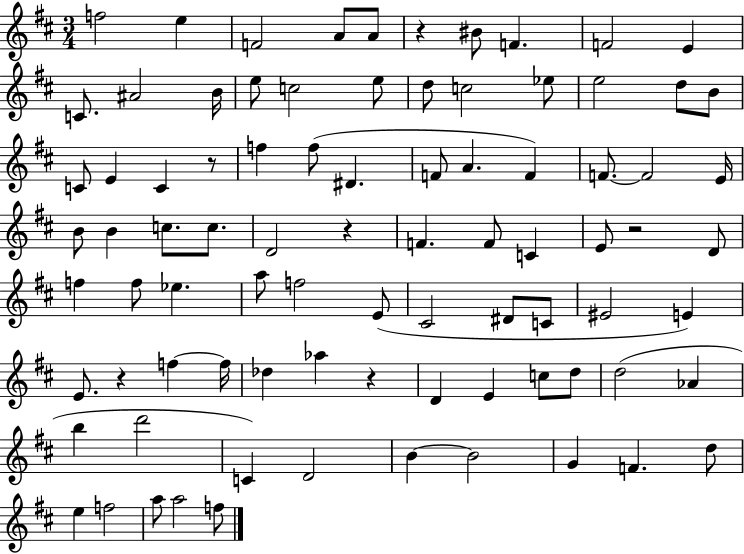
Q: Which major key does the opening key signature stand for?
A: D major